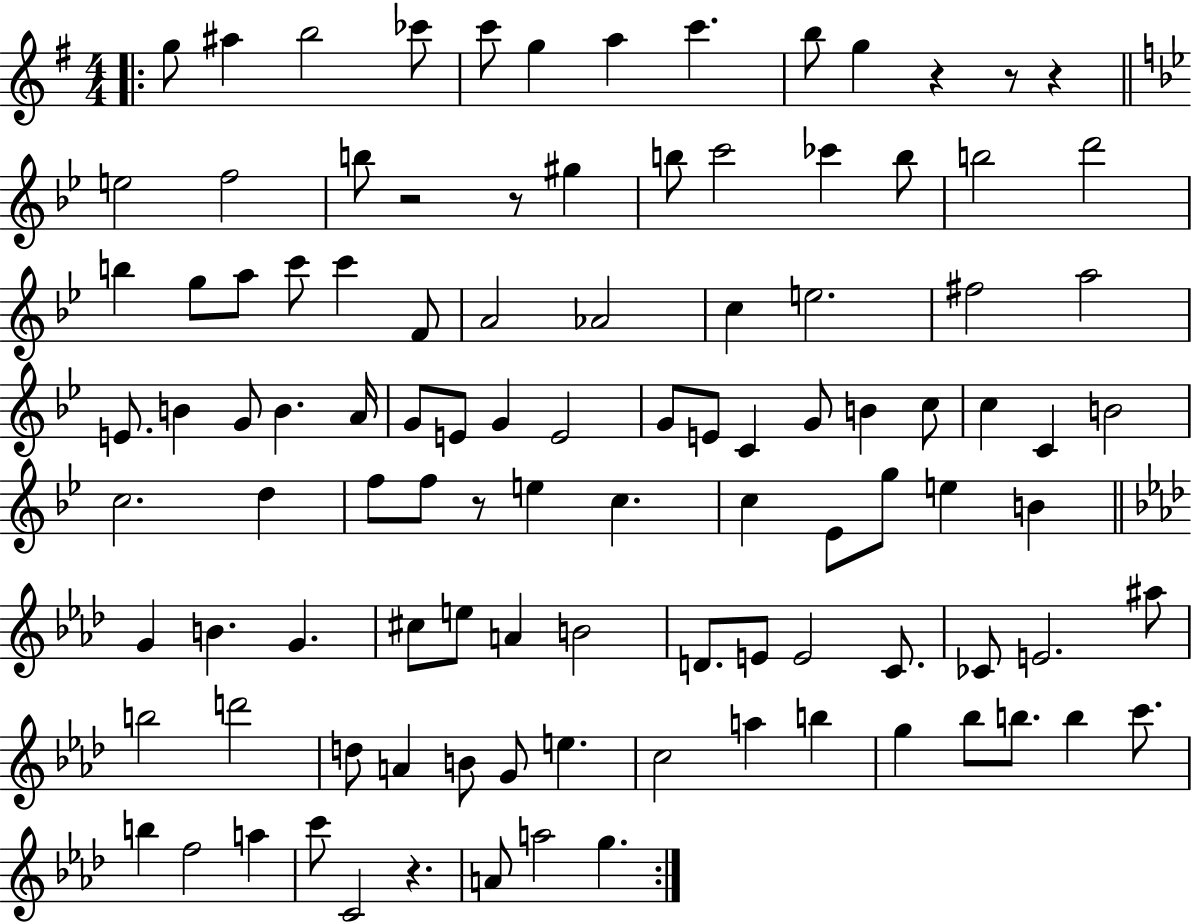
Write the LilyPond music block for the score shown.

{
  \clef treble
  \numericTimeSignature
  \time 4/4
  \key g \major
  \repeat volta 2 { \bar ".|:" g''8 ais''4 b''2 ces'''8 | c'''8 g''4 a''4 c'''4. | b''8 g''4 r4 r8 r4 | \bar "||" \break \key bes \major e''2 f''2 | b''8 r2 r8 gis''4 | b''8 c'''2 ces'''4 b''8 | b''2 d'''2 | \break b''4 g''8 a''8 c'''8 c'''4 f'8 | a'2 aes'2 | c''4 e''2. | fis''2 a''2 | \break e'8. b'4 g'8 b'4. a'16 | g'8 e'8 g'4 e'2 | g'8 e'8 c'4 g'8 b'4 c''8 | c''4 c'4 b'2 | \break c''2. d''4 | f''8 f''8 r8 e''4 c''4. | c''4 ees'8 g''8 e''4 b'4 | \bar "||" \break \key aes \major g'4 b'4. g'4. | cis''8 e''8 a'4 b'2 | d'8. e'8 e'2 c'8. | ces'8 e'2. ais''8 | \break b''2 d'''2 | d''8 a'4 b'8 g'8 e''4. | c''2 a''4 b''4 | g''4 bes''8 b''8. b''4 c'''8. | \break b''4 f''2 a''4 | c'''8 c'2 r4. | a'8 a''2 g''4. | }
}